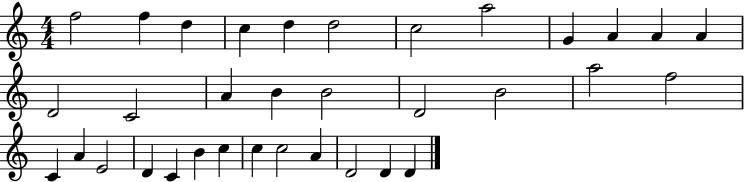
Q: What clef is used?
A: treble